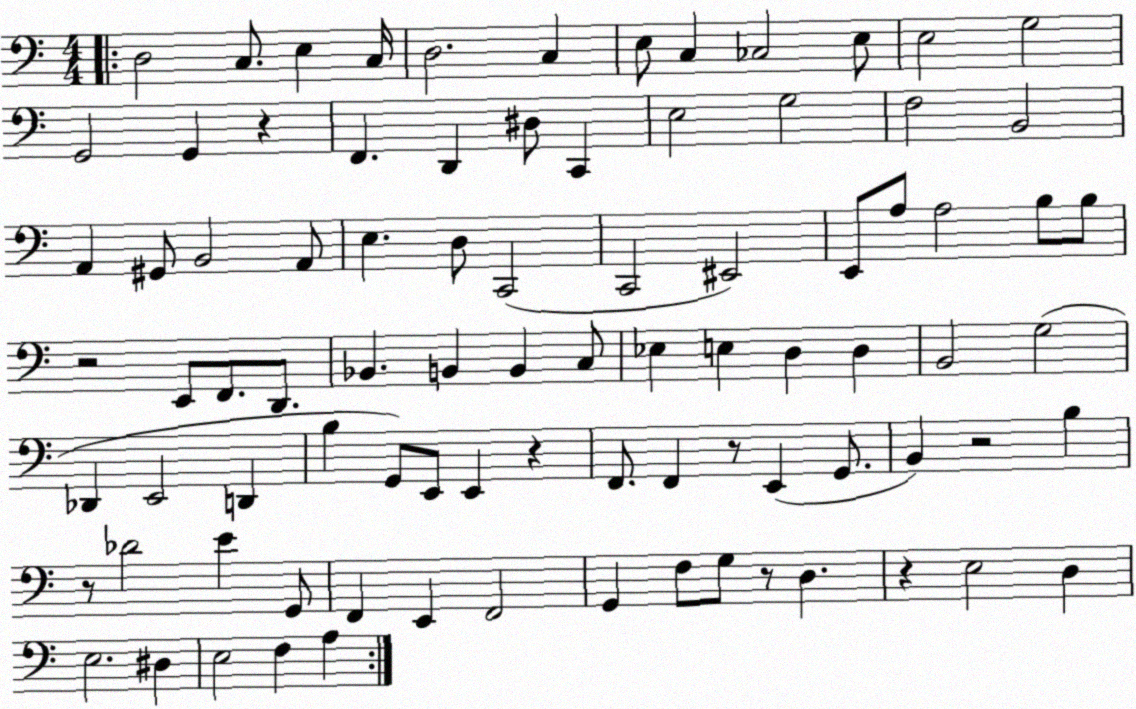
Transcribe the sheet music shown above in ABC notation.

X:1
T:
M:4/4
L:1/8
K:C clef=bass
|: D,4 C,3/2 E,2 C,/2 | D,6 C,2 | E, C,2 _C,4 E, | E,4 G,4 |
G,,4 G,,2 z2 | F,,3 D,,2 ^D, C,,2 | E,4 G,4 | F,4 B,,4 |
A,,2 ^G,, B,,4 A,, | E,3 D, (C,,4 | C,,4 ^E,,4) | E,, A, A,4 B, B, |
z4 E,, F,,3/2 D,,3/2 | _B,,3 =B,,2 =B,,2 C, | _E,2 =E,2 D,2 D,2 | B,,4 (G,4 |
_D,,2 E,,4 =D,,2 | B,2 G,,) E,, E,,2 z2 | F,,3/2 F,,2 z (E,,2 G,,3/2 | B,,2) z4 B,2 |
z _D4 E2 G,, | F,,2 E,,2 F,,4 | G,,2 F, G, z D,3 | z2 E,4 D,2 |
E,6 ^D,2 | E,4 F,2 A,2 :|